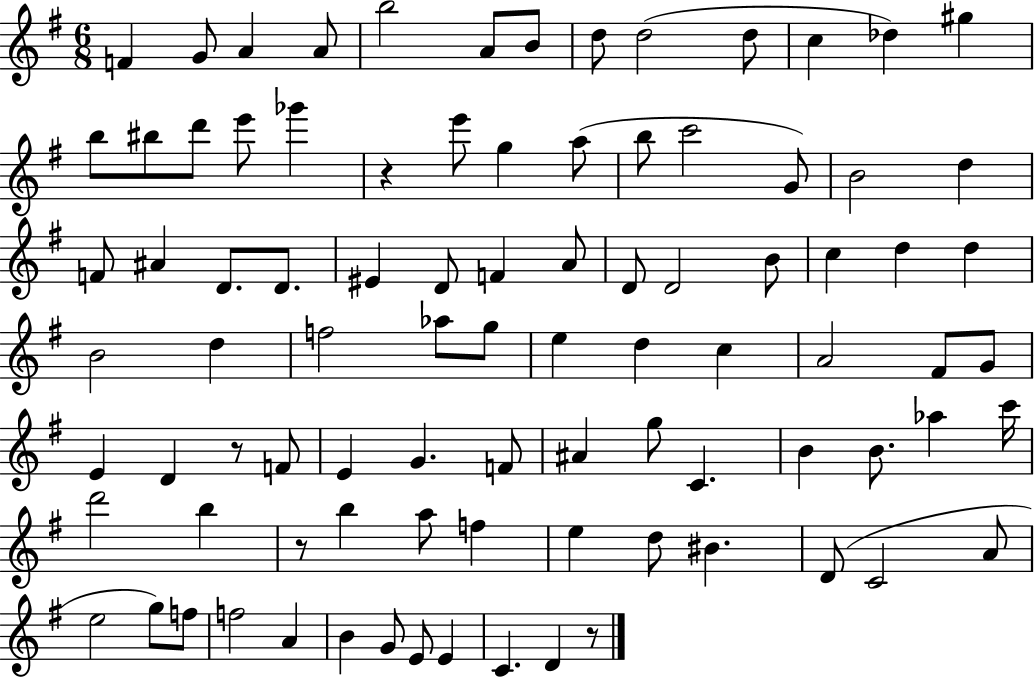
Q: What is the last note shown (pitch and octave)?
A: D4